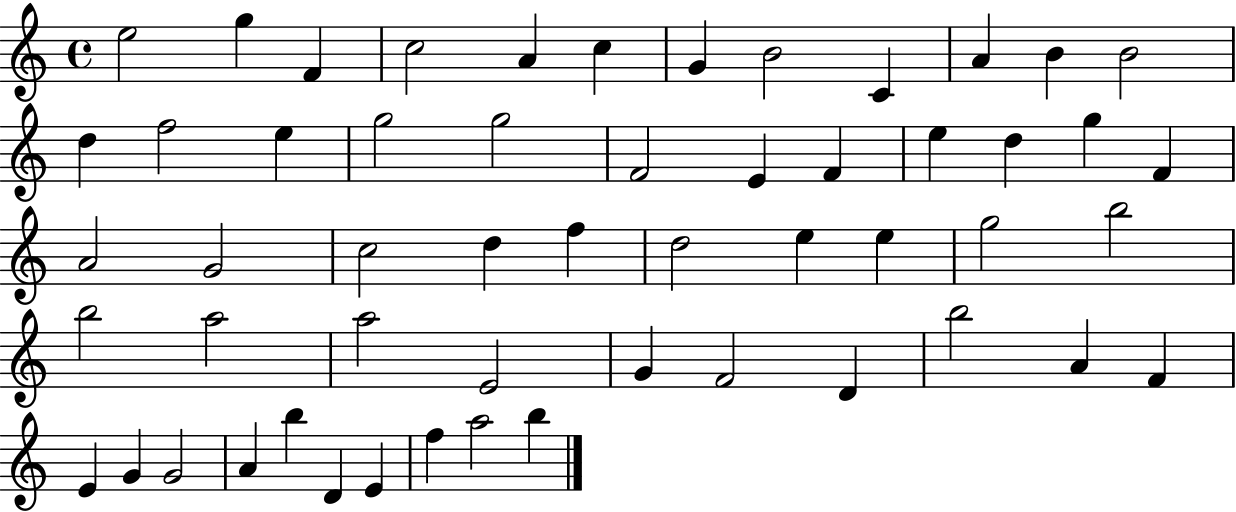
{
  \clef treble
  \time 4/4
  \defaultTimeSignature
  \key c \major
  e''2 g''4 f'4 | c''2 a'4 c''4 | g'4 b'2 c'4 | a'4 b'4 b'2 | \break d''4 f''2 e''4 | g''2 g''2 | f'2 e'4 f'4 | e''4 d''4 g''4 f'4 | \break a'2 g'2 | c''2 d''4 f''4 | d''2 e''4 e''4 | g''2 b''2 | \break b''2 a''2 | a''2 e'2 | g'4 f'2 d'4 | b''2 a'4 f'4 | \break e'4 g'4 g'2 | a'4 b''4 d'4 e'4 | f''4 a''2 b''4 | \bar "|."
}